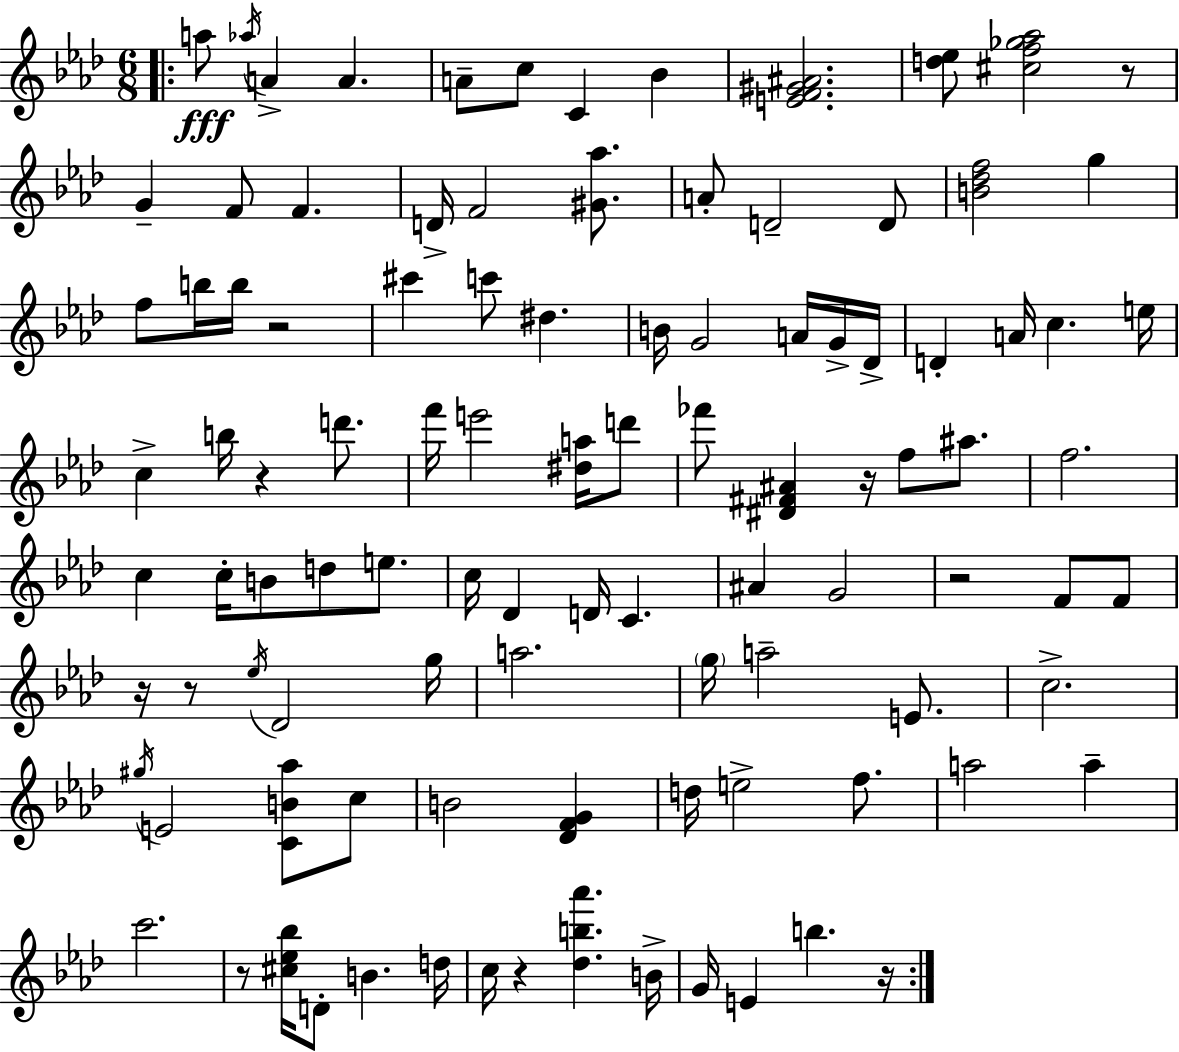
A5/e {Ab5/s} A4/q A4/q. A4/e C5/e C4/q Bb4/q [E4,F4,G#4,A#4]/h. [D5,Eb5]/e [C#5,F5,Gb5,Ab5]/h R/e G4/q F4/e F4/q. D4/s F4/h [G#4,Ab5]/e. A4/e D4/h D4/e [B4,Db5,F5]/h G5/q F5/e B5/s B5/s R/h C#6/q C6/e D#5/q. B4/s G4/h A4/s G4/s Db4/s D4/q A4/s C5/q. E5/s C5/q B5/s R/q D6/e. F6/s E6/h [D#5,A5]/s D6/e Fb6/e [D#4,F#4,A#4]/q R/s F5/e A#5/e. F5/h. C5/q C5/s B4/e D5/e E5/e. C5/s Db4/q D4/s C4/q. A#4/q G4/h R/h F4/e F4/e R/s R/e {Eb5/s} Db4/h G5/s A5/h. G5/s A5/h E4/e. C5/h. {G#5/s} E4/h [C4,B4,Ab5]/e C5/e B4/h [Db4,F4,G4]/q D5/s E5/h F5/e. A5/h A5/q C6/h. R/e [C#5,Eb5,Bb5]/s D4/e B4/q. D5/s C5/s R/q [Db5,B5,Ab6]/q. B4/s G4/s E4/q B5/q. R/s